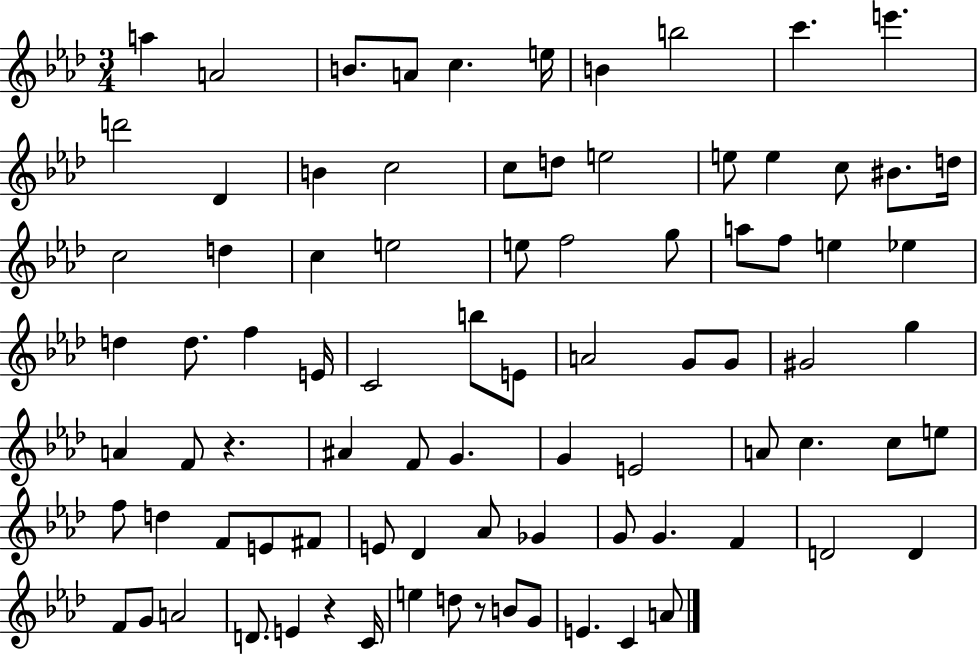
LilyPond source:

{
  \clef treble
  \numericTimeSignature
  \time 3/4
  \key aes \major
  a''4 a'2 | b'8. a'8 c''4. e''16 | b'4 b''2 | c'''4. e'''4. | \break d'''2 des'4 | b'4 c''2 | c''8 d''8 e''2 | e''8 e''4 c''8 bis'8. d''16 | \break c''2 d''4 | c''4 e''2 | e''8 f''2 g''8 | a''8 f''8 e''4 ees''4 | \break d''4 d''8. f''4 e'16 | c'2 b''8 e'8 | a'2 g'8 g'8 | gis'2 g''4 | \break a'4 f'8 r4. | ais'4 f'8 g'4. | g'4 e'2 | a'8 c''4. c''8 e''8 | \break f''8 d''4 f'8 e'8 fis'8 | e'8 des'4 aes'8 ges'4 | g'8 g'4. f'4 | d'2 d'4 | \break f'8 g'8 a'2 | d'8. e'4 r4 c'16 | e''4 d''8 r8 b'8 g'8 | e'4. c'4 a'8 | \break \bar "|."
}